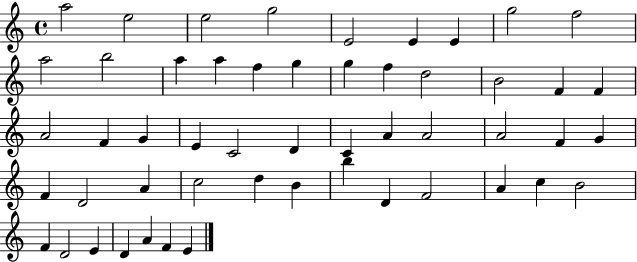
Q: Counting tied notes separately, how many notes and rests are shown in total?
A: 52